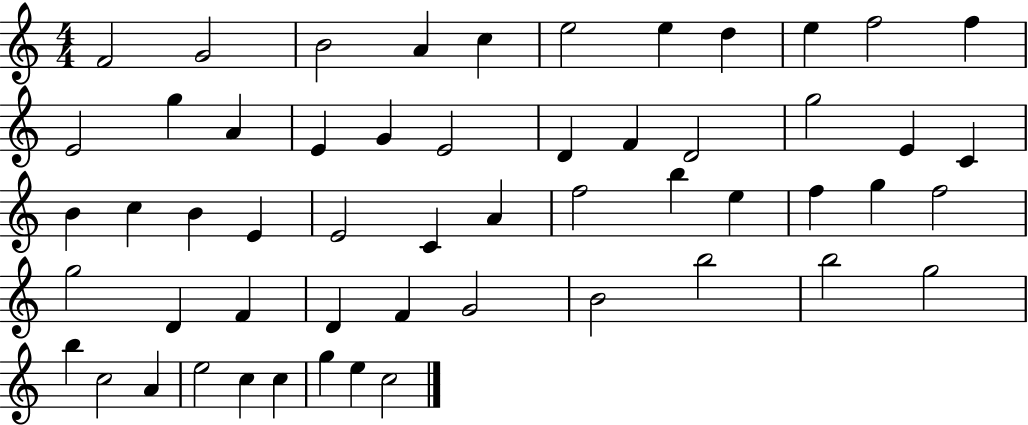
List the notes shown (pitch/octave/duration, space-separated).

F4/h G4/h B4/h A4/q C5/q E5/h E5/q D5/q E5/q F5/h F5/q E4/h G5/q A4/q E4/q G4/q E4/h D4/q F4/q D4/h G5/h E4/q C4/q B4/q C5/q B4/q E4/q E4/h C4/q A4/q F5/h B5/q E5/q F5/q G5/q F5/h G5/h D4/q F4/q D4/q F4/q G4/h B4/h B5/h B5/h G5/h B5/q C5/h A4/q E5/h C5/q C5/q G5/q E5/q C5/h